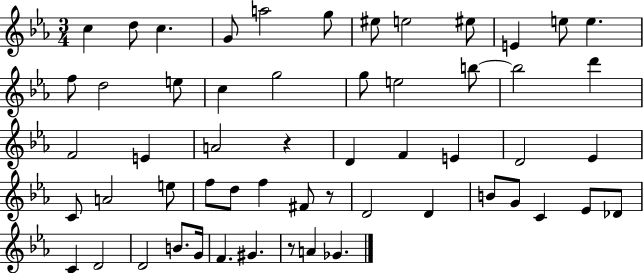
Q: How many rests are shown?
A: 3